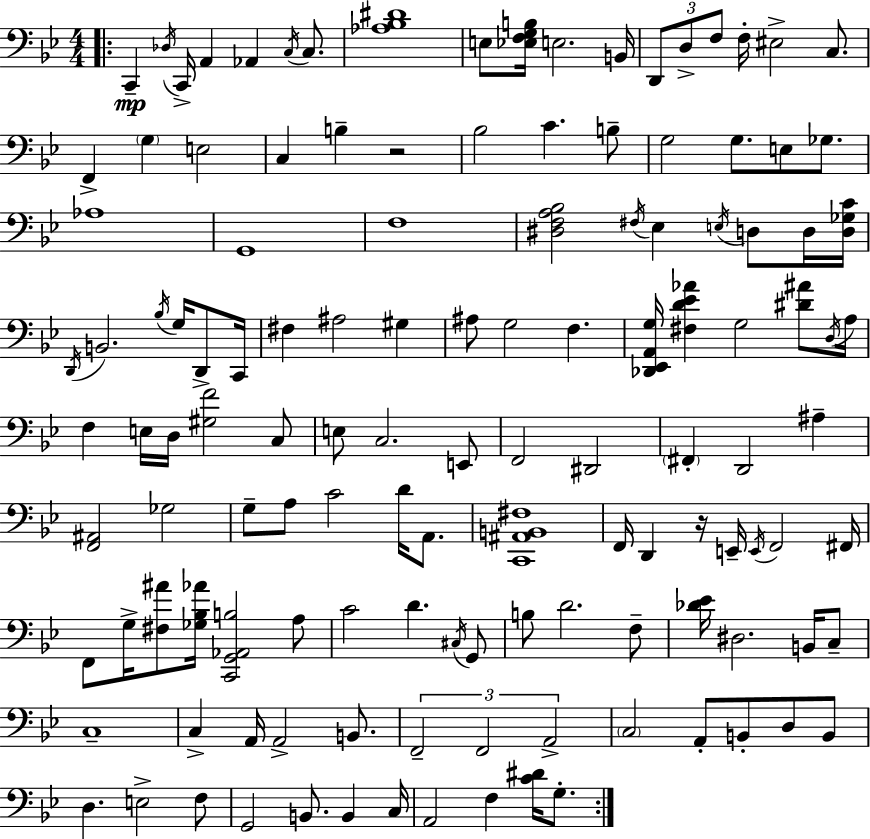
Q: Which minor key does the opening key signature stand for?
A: G minor